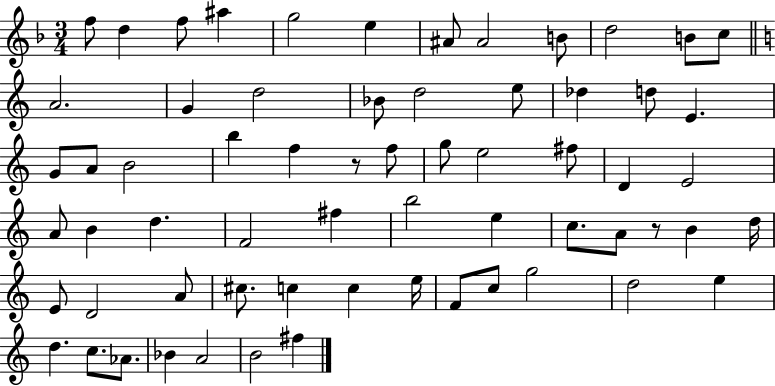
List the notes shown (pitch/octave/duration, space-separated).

F5/e D5/q F5/e A#5/q G5/h E5/q A#4/e A#4/h B4/e D5/h B4/e C5/e A4/h. G4/q D5/h Bb4/e D5/h E5/e Db5/q D5/e E4/q. G4/e A4/e B4/h B5/q F5/q R/e F5/e G5/e E5/h F#5/e D4/q E4/h A4/e B4/q D5/q. F4/h F#5/q B5/h E5/q C5/e. A4/e R/e B4/q D5/s E4/e D4/h A4/e C#5/e. C5/q C5/q E5/s F4/e C5/e G5/h D5/h E5/q D5/q. C5/e. Ab4/e. Bb4/q A4/h B4/h F#5/q